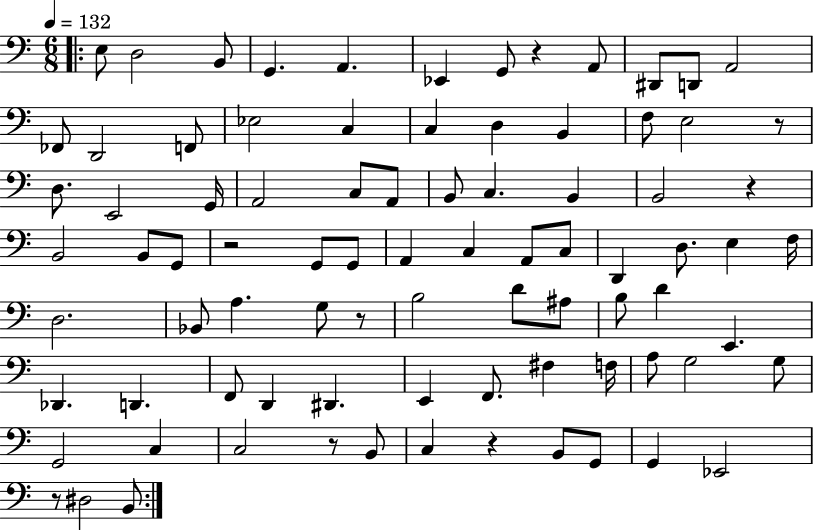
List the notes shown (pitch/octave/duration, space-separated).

E3/e D3/h B2/e G2/q. A2/q. Eb2/q G2/e R/q A2/e D#2/e D2/e A2/h Fb2/e D2/h F2/e Eb3/h C3/q C3/q D3/q B2/q F3/e E3/h R/e D3/e. E2/h G2/s A2/h C3/e A2/e B2/e C3/q. B2/q B2/h R/q B2/h B2/e G2/e R/h G2/e G2/e A2/q C3/q A2/e C3/e D2/q D3/e. E3/q F3/s D3/h. Bb2/e A3/q. G3/e R/e B3/h D4/e A#3/e B3/e D4/q E2/q. Db2/q. D2/q. F2/e D2/q D#2/q. E2/q F2/e. F#3/q F3/s A3/e G3/h G3/e G2/h C3/q C3/h R/e B2/e C3/q R/q B2/e G2/e G2/q Eb2/h R/e D#3/h B2/e